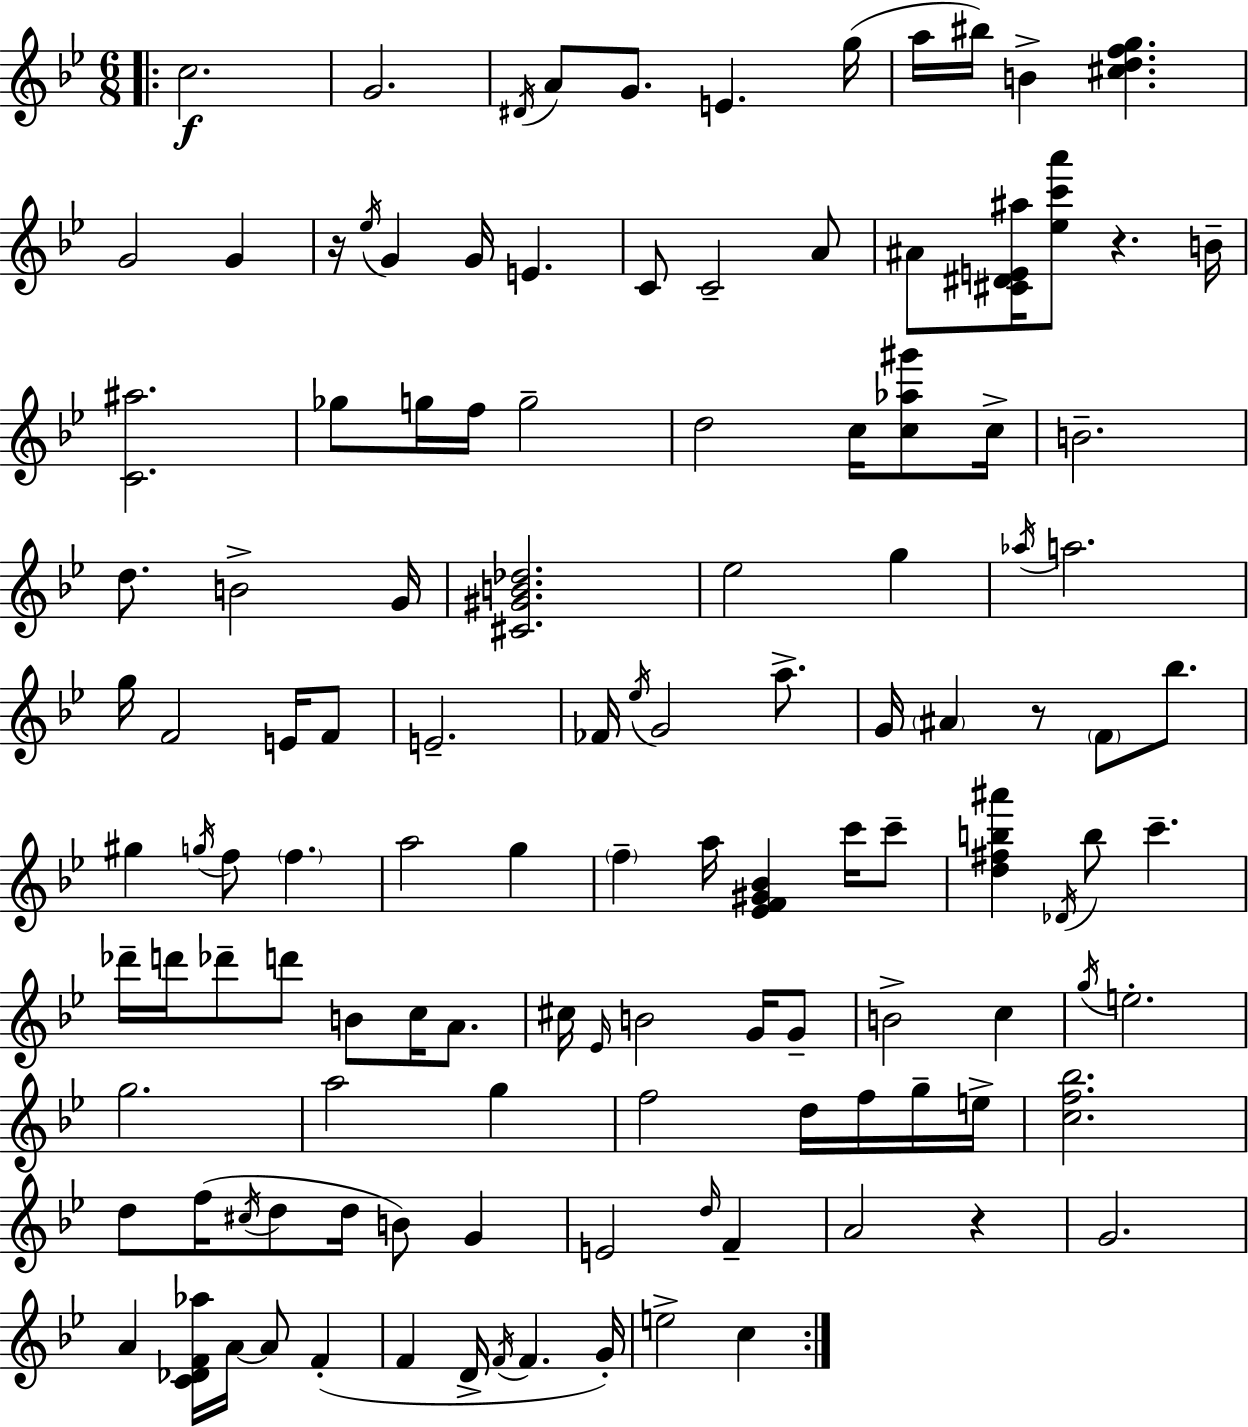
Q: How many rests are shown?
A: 4